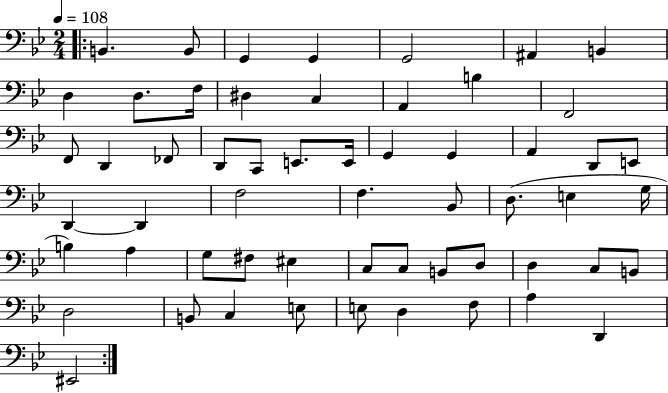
{
  \clef bass
  \numericTimeSignature
  \time 2/4
  \key bes \major
  \tempo 4 = 108
  \repeat volta 2 { \bar ".|:" b,4. b,8 | g,4 g,4 | g,2 | ais,4 b,4 | \break d4 d8. f16 | dis4 c4 | a,4 b4 | f,2 | \break f,8 d,4 fes,8 | d,8 c,8 e,8. e,16 | g,4 g,4 | a,4 d,8 e,8 | \break d,4~ d,4 | f2 | f4. bes,8 | d8.( e4 g16 | \break b4) a4 | g8 fis8 eis4 | c8 c8 b,8 d8 | d4 c8 b,8 | \break d2 | b,8 c4 e8 | e8 d4 f8 | a4 d,4 | \break eis,2 | }
}